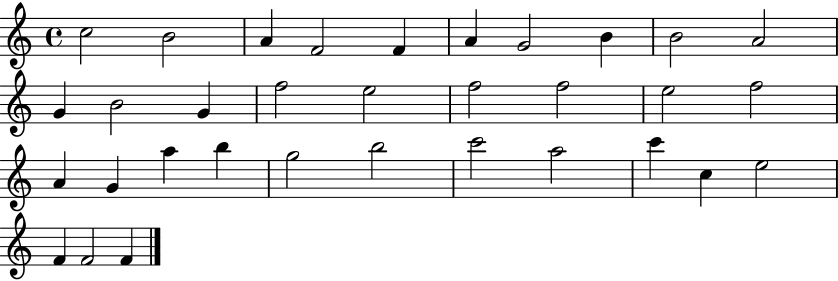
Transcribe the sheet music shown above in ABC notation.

X:1
T:
M:C
L:1/8
K:C
c4 B4 | A2 F4 F2 | A2 G4 B2 | B4 A4 |
G2 B4 G2 | f4 e4 | f4 f4 | e4 f4 |
A2 G2 a2 b2 | g4 b4 | c'4 a4 | c'2 c2 e4 |
F2 F4 F2 |]